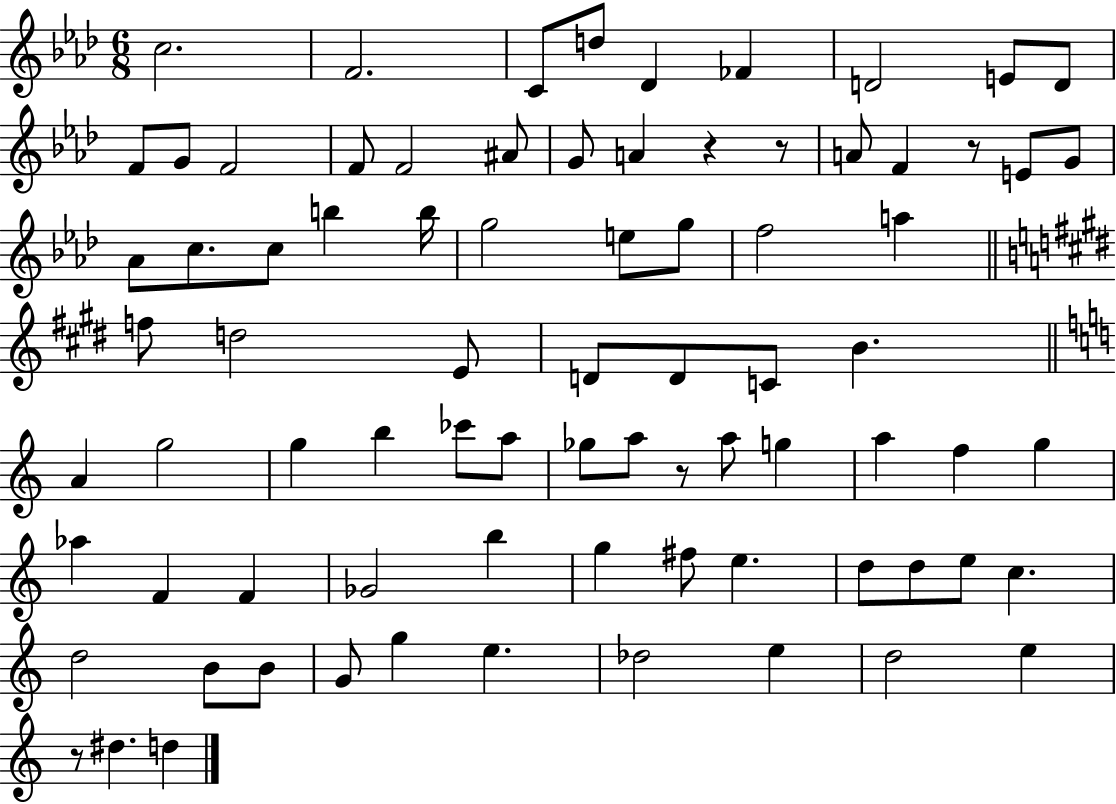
C5/h. F4/h. C4/e D5/e Db4/q Fb4/q D4/h E4/e D4/e F4/e G4/e F4/h F4/e F4/h A#4/e G4/e A4/q R/q R/e A4/e F4/q R/e E4/e G4/e Ab4/e C5/e. C5/e B5/q B5/s G5/h E5/e G5/e F5/h A5/q F5/e D5/h E4/e D4/e D4/e C4/e B4/q. A4/q G5/h G5/q B5/q Cb6/e A5/e Gb5/e A5/e R/e A5/e G5/q A5/q F5/q G5/q Ab5/q F4/q F4/q Gb4/h B5/q G5/q F#5/e E5/q. D5/e D5/e E5/e C5/q. D5/h B4/e B4/e G4/e G5/q E5/q. Db5/h E5/q D5/h E5/q R/e D#5/q. D5/q